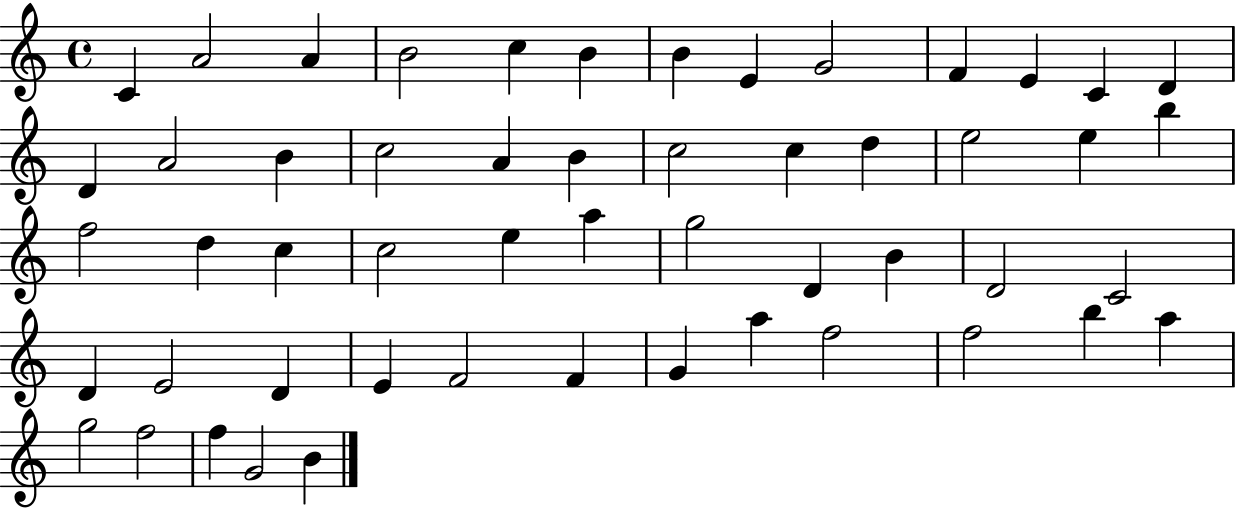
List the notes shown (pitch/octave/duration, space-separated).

C4/q A4/h A4/q B4/h C5/q B4/q B4/q E4/q G4/h F4/q E4/q C4/q D4/q D4/q A4/h B4/q C5/h A4/q B4/q C5/h C5/q D5/q E5/h E5/q B5/q F5/h D5/q C5/q C5/h E5/q A5/q G5/h D4/q B4/q D4/h C4/h D4/q E4/h D4/q E4/q F4/h F4/q G4/q A5/q F5/h F5/h B5/q A5/q G5/h F5/h F5/q G4/h B4/q